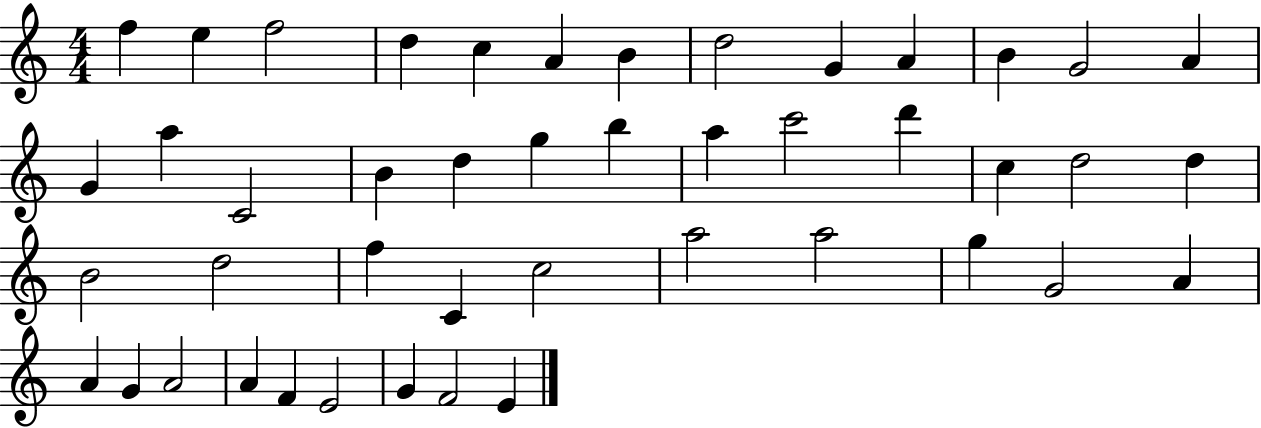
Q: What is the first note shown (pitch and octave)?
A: F5